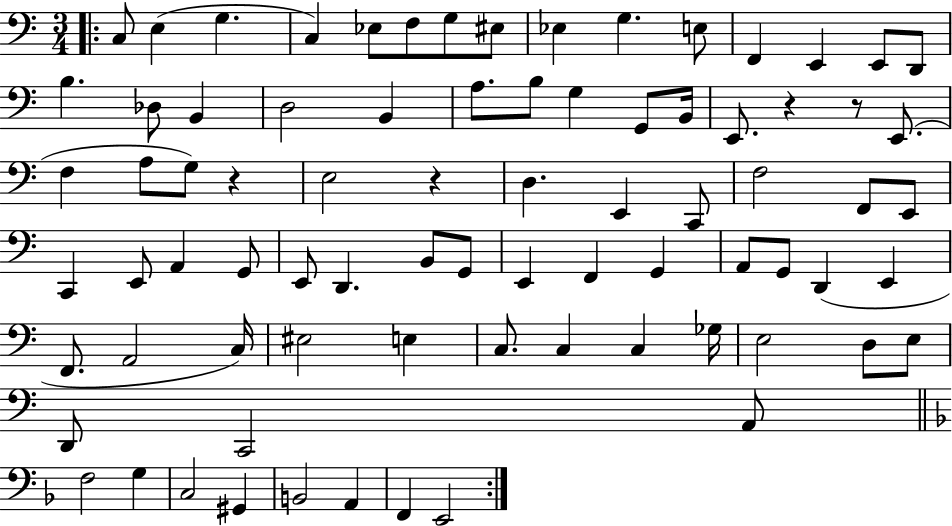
{
  \clef bass
  \numericTimeSignature
  \time 3/4
  \key c \major
  \repeat volta 2 { \bar ".|:" c8 e4( g4. | c4) ees8 f8 g8 eis8 | ees4 g4. e8 | f,4 e,4 e,8 d,8 | \break b4. des8 b,4 | d2 b,4 | a8. b8 g4 g,8 b,16 | e,8. r4 r8 e,8.( | \break f4 a8 g8) r4 | e2 r4 | d4. e,4 c,8 | f2 f,8 e,8 | \break c,4 e,8 a,4 g,8 | e,8 d,4. b,8 g,8 | e,4 f,4 g,4 | a,8 g,8 d,4( e,4 | \break f,8. a,2 c16) | eis2 e4 | c8. c4 c4 ges16 | e2 d8 e8 | \break d,8 c,2 a,8 | \bar "||" \break \key f \major f2 g4 | c2 gis,4 | b,2 a,4 | f,4 e,2 | \break }
}